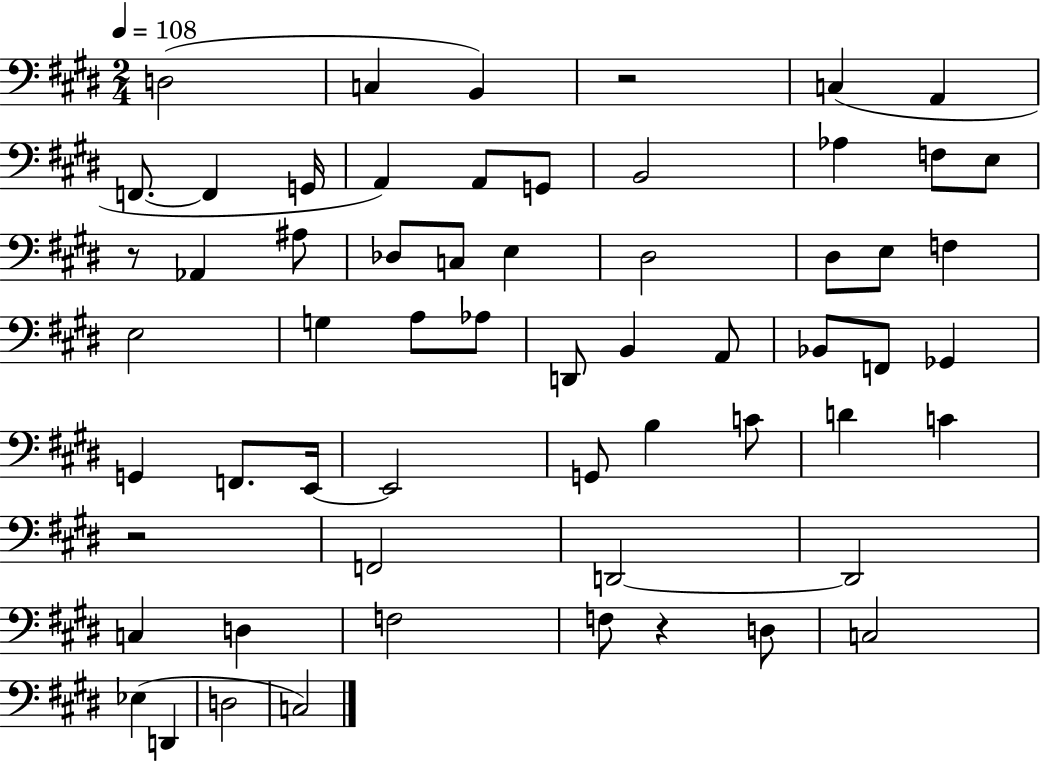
{
  \clef bass
  \numericTimeSignature
  \time 2/4
  \key e \major
  \tempo 4 = 108
  d2( | c4 b,4) | r2 | c4( a,4 | \break f,8.~ f,4 g,16 | a,4) a,8 g,8 | b,2 | aes4 f8 e8 | \break r8 aes,4 ais8 | des8 c8 e4 | dis2 | dis8 e8 f4 | \break e2 | g4 a8 aes8 | d,8 b,4 a,8 | bes,8 f,8 ges,4 | \break g,4 f,8. e,16~ | e,2 | g,8 b4 c'8 | d'4 c'4 | \break r2 | f,2 | d,2~ | d,2 | \break c4 d4 | f2 | f8 r4 d8 | c2 | \break ees4( d,4 | d2 | c2) | \bar "|."
}